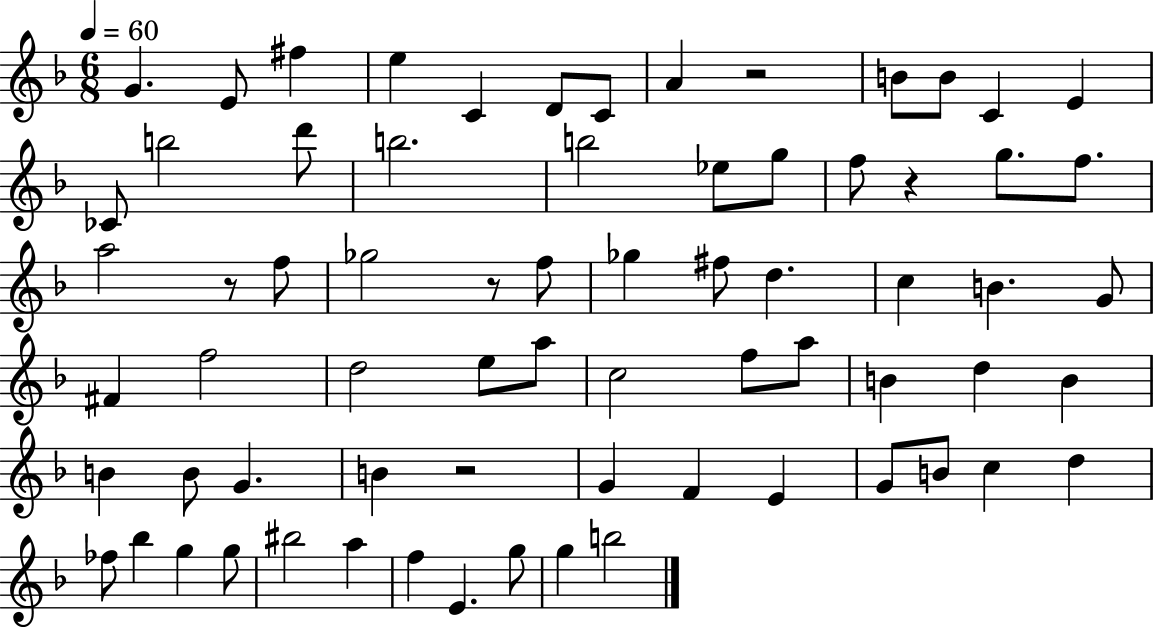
{
  \clef treble
  \numericTimeSignature
  \time 6/8
  \key f \major
  \tempo 4 = 60
  g'4. e'8 fis''4 | e''4 c'4 d'8 c'8 | a'4 r2 | b'8 b'8 c'4 e'4 | \break ces'8 b''2 d'''8 | b''2. | b''2 ees''8 g''8 | f''8 r4 g''8. f''8. | \break a''2 r8 f''8 | ges''2 r8 f''8 | ges''4 fis''8 d''4. | c''4 b'4. g'8 | \break fis'4 f''2 | d''2 e''8 a''8 | c''2 f''8 a''8 | b'4 d''4 b'4 | \break b'4 b'8 g'4. | b'4 r2 | g'4 f'4 e'4 | g'8 b'8 c''4 d''4 | \break fes''8 bes''4 g''4 g''8 | bis''2 a''4 | f''4 e'4. g''8 | g''4 b''2 | \break \bar "|."
}